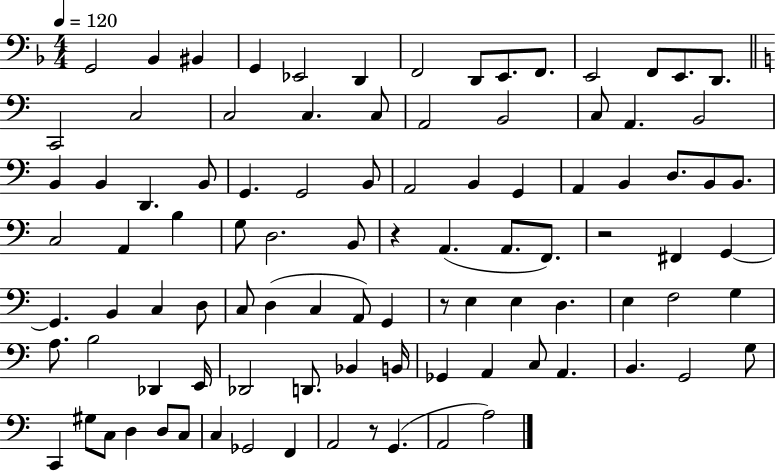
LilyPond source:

{
  \clef bass
  \numericTimeSignature
  \time 4/4
  \key f \major
  \tempo 4 = 120
  g,2 bes,4 bis,4 | g,4 ees,2 d,4 | f,2 d,8 e,8. f,8. | e,2 f,8 e,8. d,8. | \break \bar "||" \break \key a \minor c,2 c2 | c2 c4. c8 | a,2 b,2 | c8 a,4. b,2 | \break b,4 b,4 d,4. b,8 | g,4. g,2 b,8 | a,2 b,4 g,4 | a,4 b,4 d8. b,8 b,8. | \break c2 a,4 b4 | g8 d2. b,8 | r4 a,4.( a,8. f,8.) | r2 fis,4 g,4~ | \break g,4. b,4 c4 d8 | c8 d4( c4 a,8) g,4 | r8 e4 e4 d4. | e4 f2 g4 | \break a8. b2 des,4 e,16 | des,2 d,8. bes,4 b,16 | ges,4 a,4 c8 a,4. | b,4. g,2 g8 | \break c,4 gis8 c8 d4 d8 c8 | c4 ges,2 f,4 | a,2 r8 g,4.( | a,2 a2) | \break \bar "|."
}